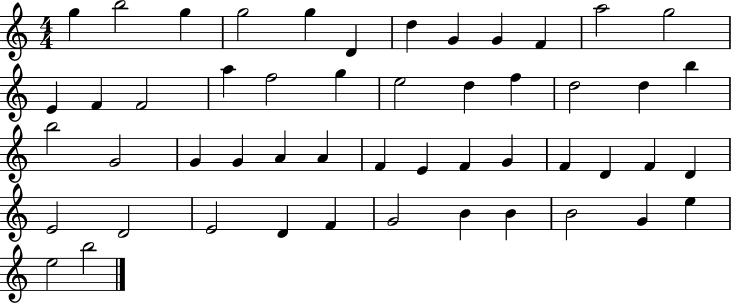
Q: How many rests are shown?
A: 0